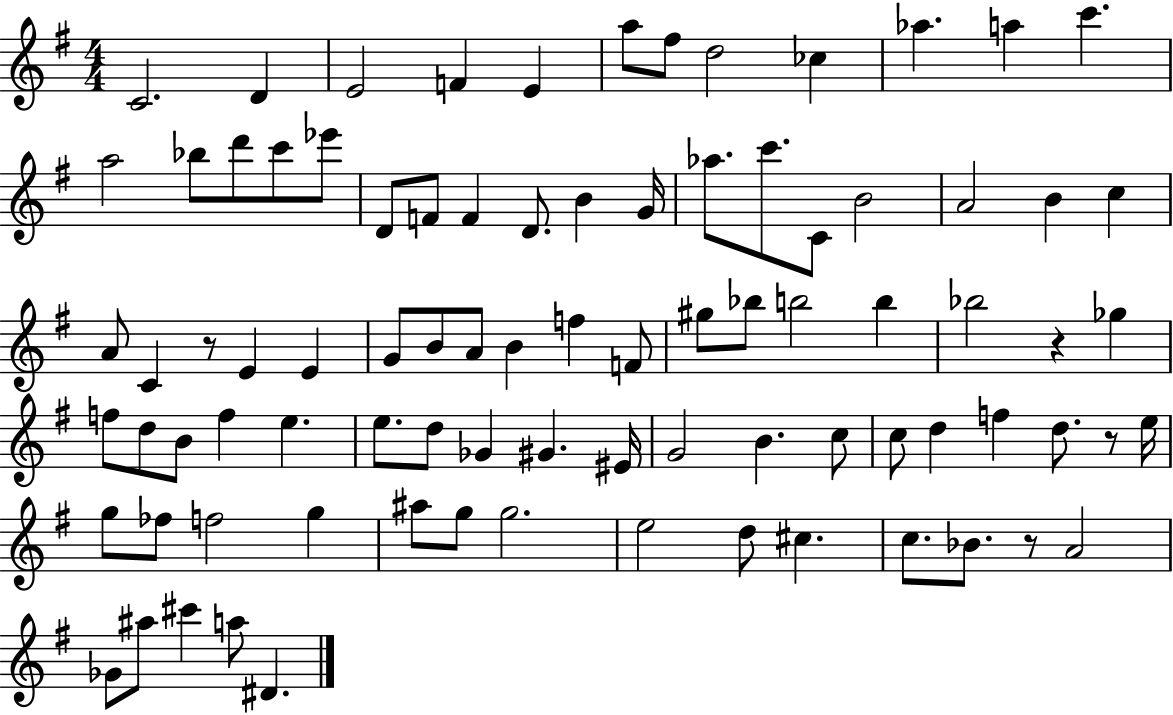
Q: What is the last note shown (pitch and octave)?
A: D#4